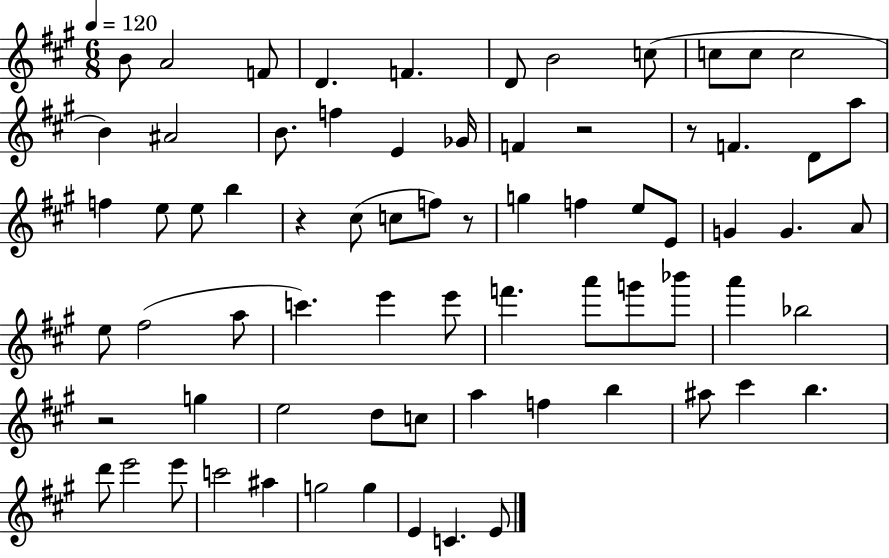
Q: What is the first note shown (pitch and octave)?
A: B4